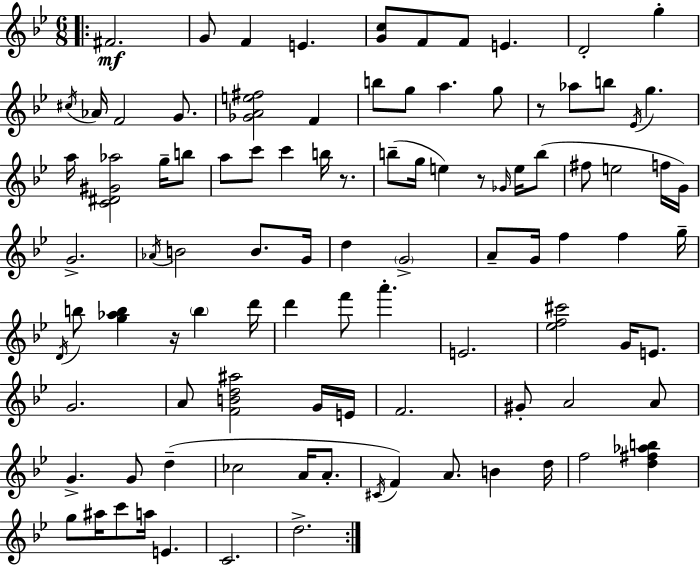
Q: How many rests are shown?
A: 4